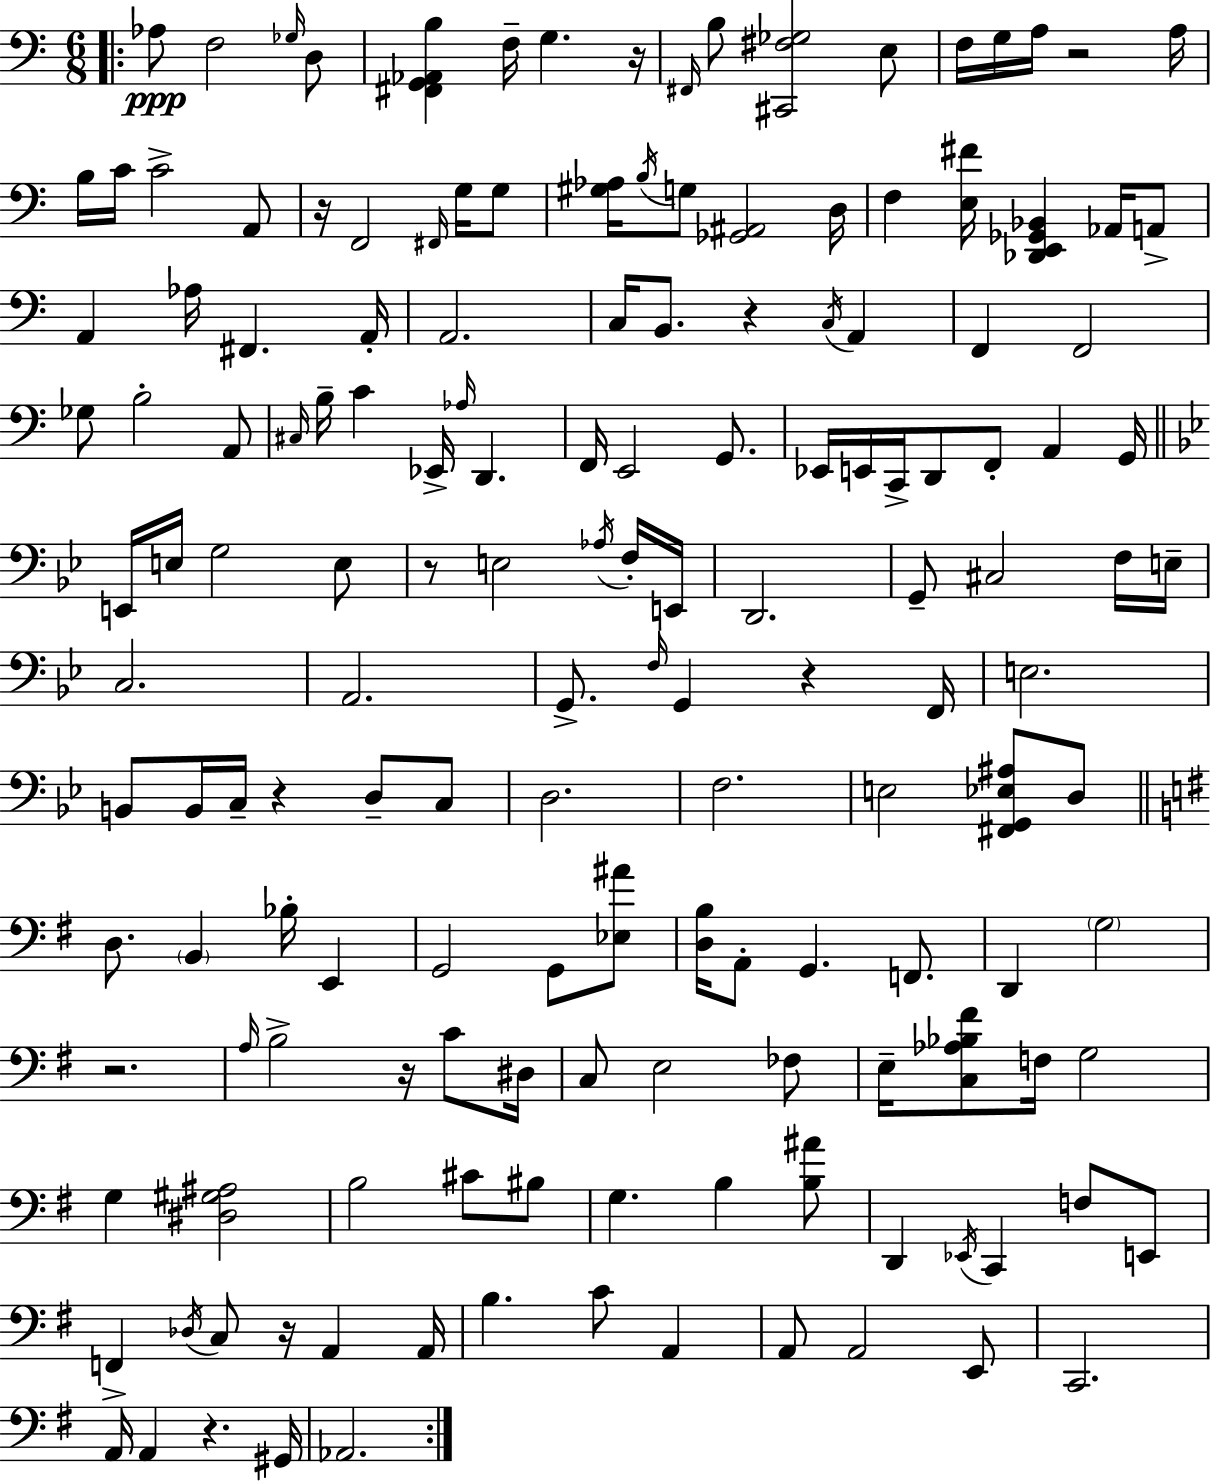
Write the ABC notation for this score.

X:1
T:
M:6/8
L:1/8
K:C clef=bass
|: !ppp!_A, F,4 {_G,/2} D, | [^F,,G,,_A,,B,]2 !tenuto!=F,/2 G,3 z/2 | {^F,,/2} B, [^C,,^F,_G,]4 E, | F,/2 G,/2 A,/2 z4 A,/2 |
B,/2 C/2 !accent!C4 A,, | z/2 F,,4 {^F,,/2} G,/2 G, | [^G,_A,]/2 {/B,/2} =G, [_G,,^A,,]4 D,/2 | F,2 [E,^F]/2 [_D,,E,,_G,,_B,,]2 _A,,/2 !accent!=A,, |
A,,2 _A,/2 ^F,,3 .=A,,/2 | A,,6 | C,/2 B,,3/2 z2 {/C,/2} A,,2 | F,,2 F,,4 |
_G, .B,4 A,, | {^C,/2} !tenuto!B,/2 =C2 !accent!_E,,/2 {_A,/2} D,,3 | F,,/2 E,,4 G,,3/2 | _E,,/2 =E,,/2 !accent!C,,/2 D,, .F,, A,,2 G,,/2 ||
K:Bb clef=bass
=E,,/2 =E,/2 G,4 =E, | z =E,4 {/_A,/2} .F,/2 =E,,/2 | D,,6 | !tenuto!G,, ^C,4 F,/2 !tenuto!=E,/2 |
C,6 | A,,6 | !accent!G,,3/2 {F,/2} G,,2 z2 F,,/2 | =E,6 |
=B,, =B,,/2 !tenuto!C,/2 z2 !tenuto!D, C, | D,6 | F,6 | =E,4 [^F,,G,,_E,^A,] D, ||
K:Em clef=bass
D,3/2 B,,2 ._B,/2 E,,2 | G,,4 G,, [_E,^A] | [D,B,]/2 .A,, G,,3 =F,,3/2 | D,,2 G,4 |
z6 | {A,/2} !accent!B,4 z/2 C ^D,/2 | C, E,4 _F, | !tenuto!E,/2 [C,_A,_B,F] =F,/2 G,4 |
G,2 [^D,^G,^A,]4 | B,4 ^C ^B, | G,3 B,2 [B,^A] | D,,2 {/_E,,/2} C,,2 =F, =E,, |
!accent!=F,,2 {/_D,/2} C, z/2 A,,2 A,,/2 | B,3 C A,,2 | A,, A,,4 E,, | C,,6 |
A,,/2 A,,2 z3 ^G,,/2 | _A,,6 :|